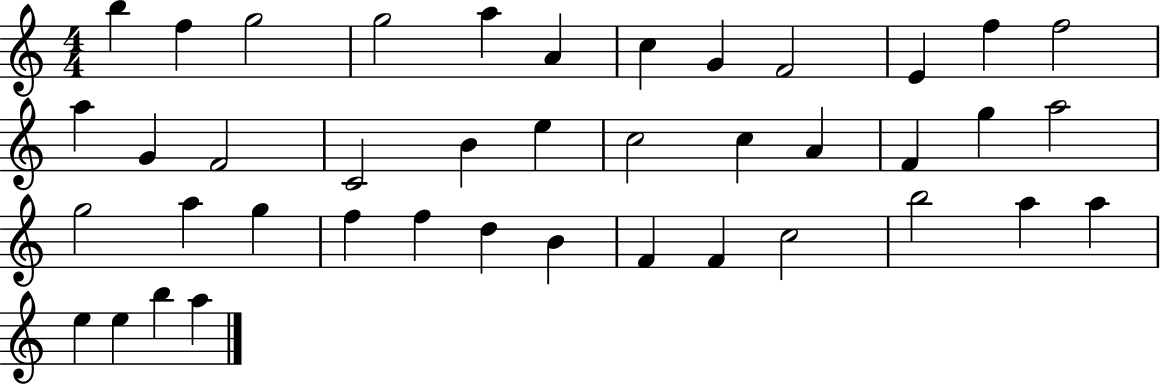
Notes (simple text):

B5/q F5/q G5/h G5/h A5/q A4/q C5/q G4/q F4/h E4/q F5/q F5/h A5/q G4/q F4/h C4/h B4/q E5/q C5/h C5/q A4/q F4/q G5/q A5/h G5/h A5/q G5/q F5/q F5/q D5/q B4/q F4/q F4/q C5/h B5/h A5/q A5/q E5/q E5/q B5/q A5/q